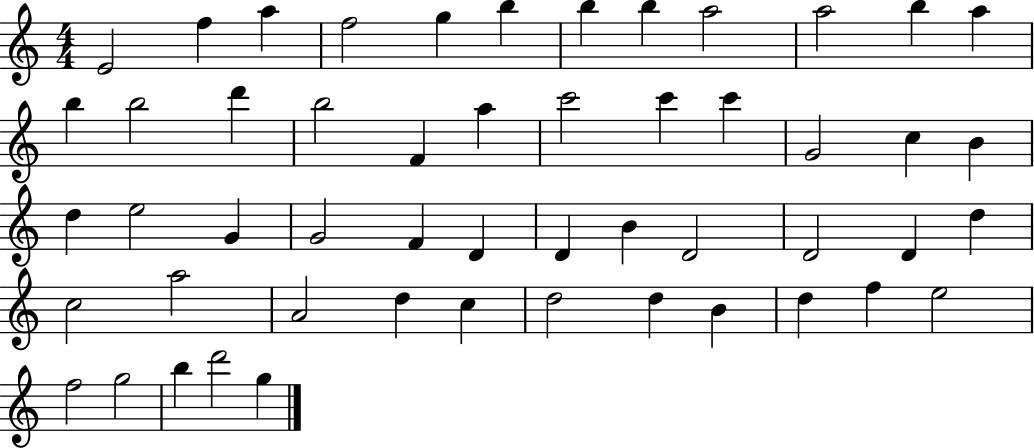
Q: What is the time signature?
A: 4/4